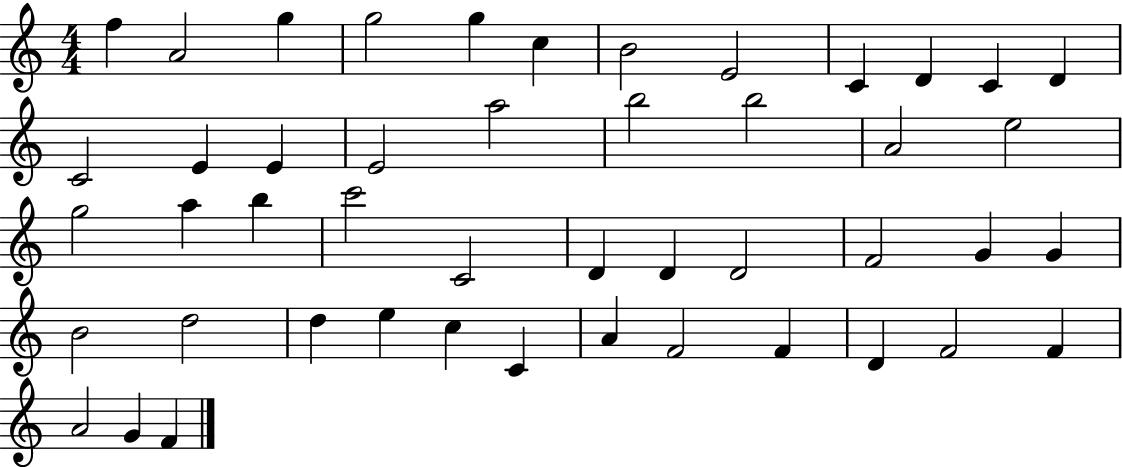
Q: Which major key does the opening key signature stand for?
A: C major